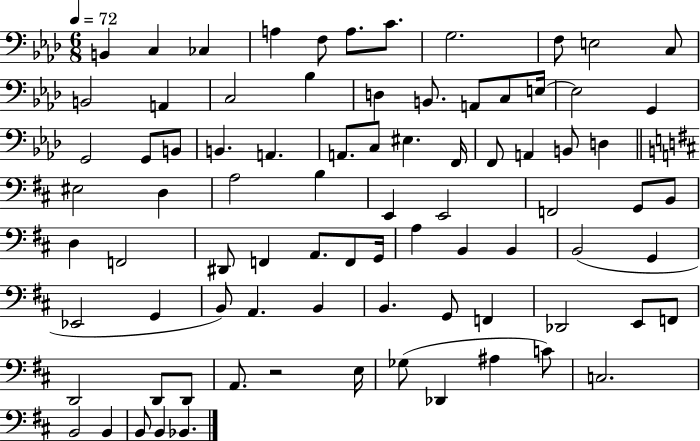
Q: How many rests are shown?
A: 1